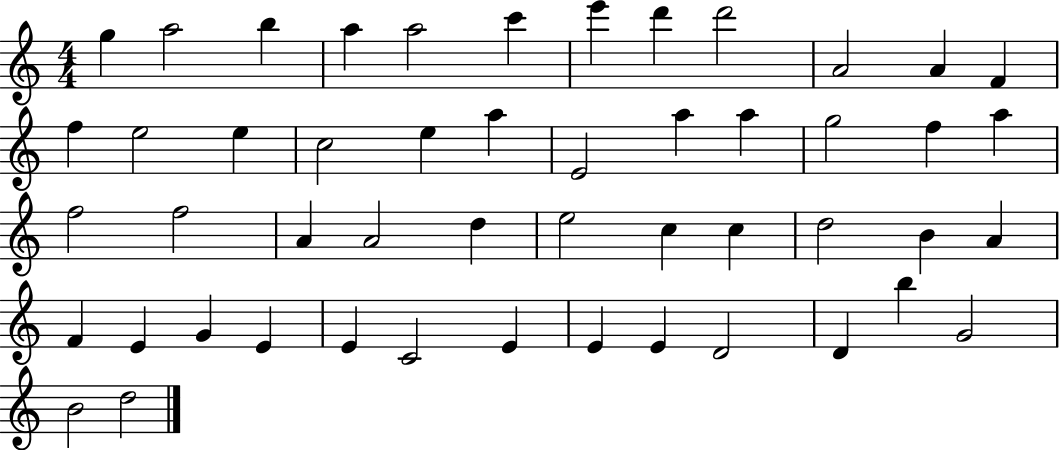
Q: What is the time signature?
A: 4/4